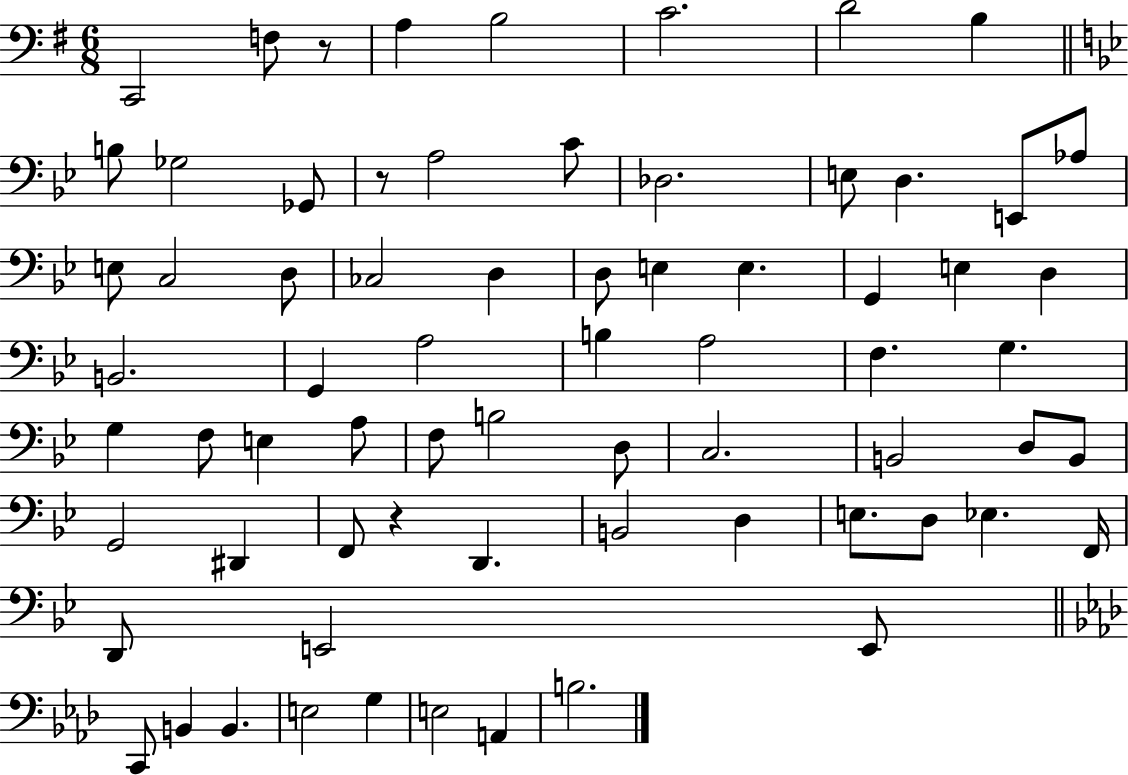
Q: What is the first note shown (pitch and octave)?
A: C2